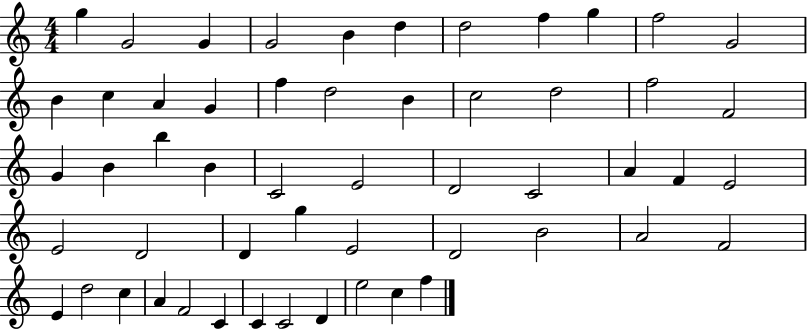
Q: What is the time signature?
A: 4/4